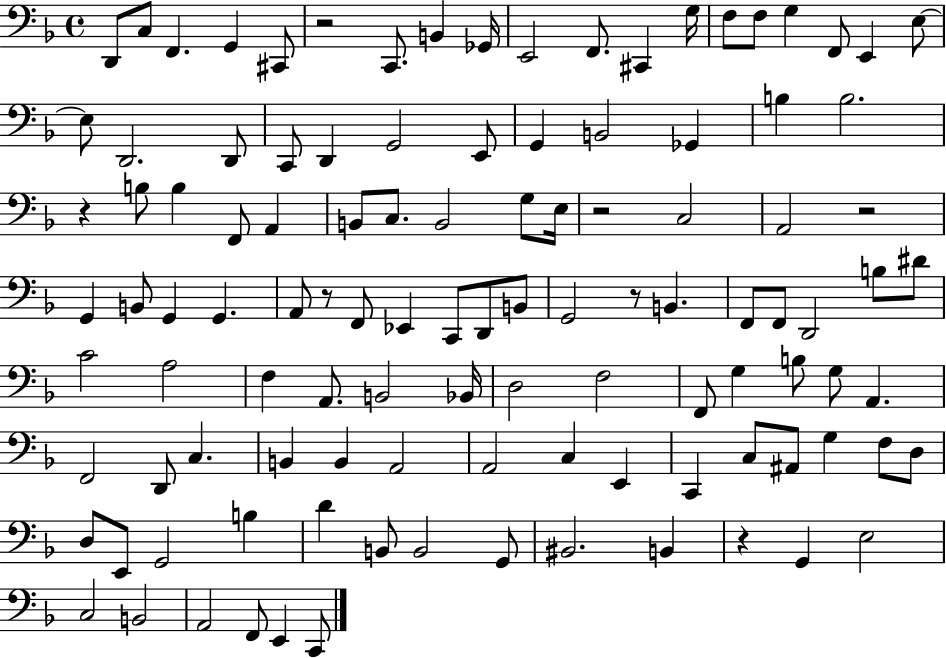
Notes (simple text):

D2/e C3/e F2/q. G2/q C#2/e R/h C2/e. B2/q Gb2/s E2/h F2/e. C#2/q G3/s F3/e F3/e G3/q F2/e E2/q E3/e E3/e D2/h. D2/e C2/e D2/q G2/h E2/e G2/q B2/h Gb2/q B3/q B3/h. R/q B3/e B3/q F2/e A2/q B2/e C3/e. B2/h G3/e E3/s R/h C3/h A2/h R/h G2/q B2/e G2/q G2/q. A2/e R/e F2/e Eb2/q C2/e D2/e B2/e G2/h R/e B2/q. F2/e F2/e D2/h B3/e D#4/e C4/h A3/h F3/q A2/e. B2/h Bb2/s D3/h F3/h F2/e G3/q B3/e G3/e A2/q. F2/h D2/e C3/q. B2/q B2/q A2/h A2/h C3/q E2/q C2/q C3/e A#2/e G3/q F3/e D3/e D3/e E2/e G2/h B3/q D4/q B2/e B2/h G2/e B#2/h. B2/q R/q G2/q E3/h C3/h B2/h A2/h F2/e E2/q C2/e